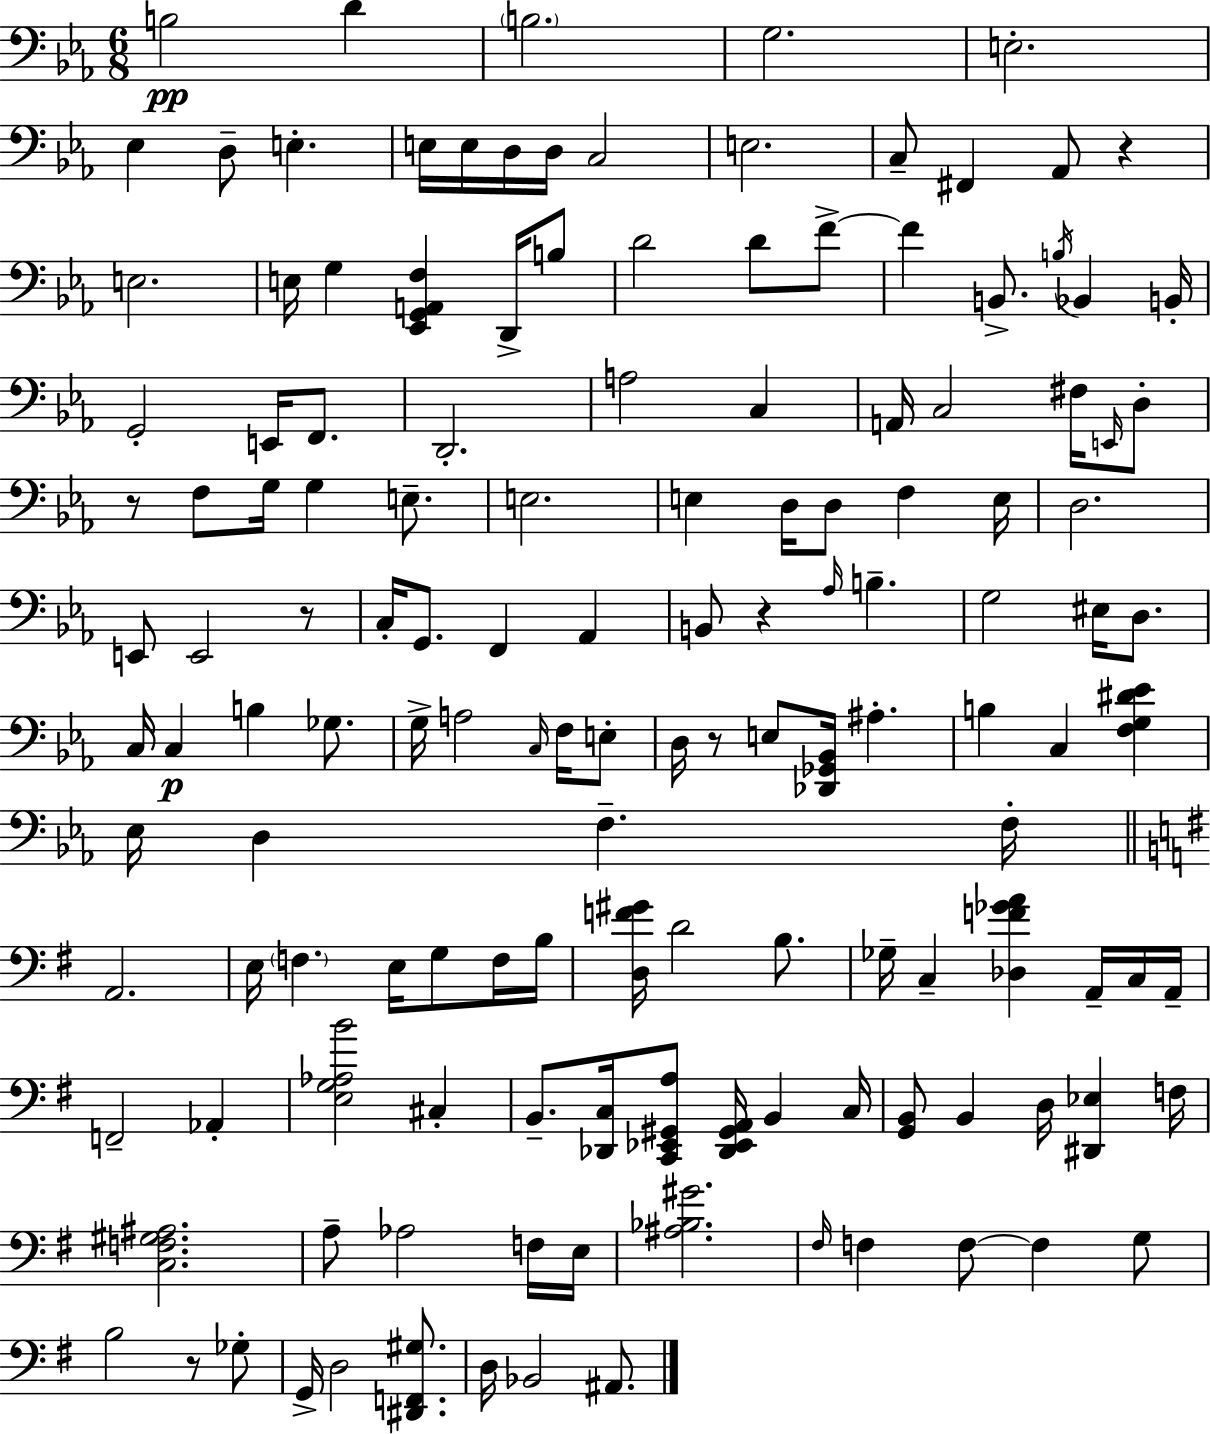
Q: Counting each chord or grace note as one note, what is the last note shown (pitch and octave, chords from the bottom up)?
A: A#2